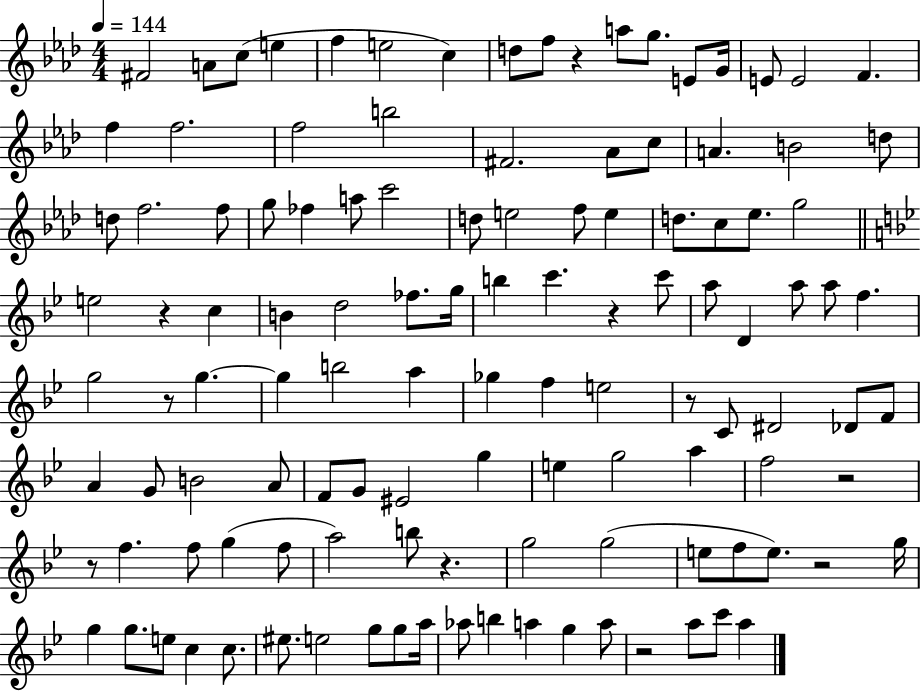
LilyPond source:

{
  \clef treble
  \numericTimeSignature
  \time 4/4
  \key aes \major
  \tempo 4 = 144
  fis'2 a'8 c''8( e''4 | f''4 e''2 c''4) | d''8 f''8 r4 a''8 g''8. e'8 g'16 | e'8 e'2 f'4. | \break f''4 f''2. | f''2 b''2 | fis'2. aes'8 c''8 | a'4. b'2 d''8 | \break d''8 f''2. f''8 | g''8 fes''4 a''8 c'''2 | d''8 e''2 f''8 e''4 | d''8. c''8 ees''8. g''2 | \break \bar "||" \break \key g \minor e''2 r4 c''4 | b'4 d''2 fes''8. g''16 | b''4 c'''4. r4 c'''8 | a''8 d'4 a''8 a''8 f''4. | \break g''2 r8 g''4.~ | g''4 b''2 a''4 | ges''4 f''4 e''2 | r8 c'8 dis'2 des'8 f'8 | \break a'4 g'8 b'2 a'8 | f'8 g'8 eis'2 g''4 | e''4 g''2 a''4 | f''2 r2 | \break r8 f''4. f''8 g''4( f''8 | a''2) b''8 r4. | g''2 g''2( | e''8 f''8 e''8.) r2 g''16 | \break g''4 g''8. e''8 c''4 c''8. | eis''8. e''2 g''8 g''8 a''16 | aes''8 b''4 a''4 g''4 a''8 | r2 a''8 c'''8 a''4 | \break \bar "|."
}